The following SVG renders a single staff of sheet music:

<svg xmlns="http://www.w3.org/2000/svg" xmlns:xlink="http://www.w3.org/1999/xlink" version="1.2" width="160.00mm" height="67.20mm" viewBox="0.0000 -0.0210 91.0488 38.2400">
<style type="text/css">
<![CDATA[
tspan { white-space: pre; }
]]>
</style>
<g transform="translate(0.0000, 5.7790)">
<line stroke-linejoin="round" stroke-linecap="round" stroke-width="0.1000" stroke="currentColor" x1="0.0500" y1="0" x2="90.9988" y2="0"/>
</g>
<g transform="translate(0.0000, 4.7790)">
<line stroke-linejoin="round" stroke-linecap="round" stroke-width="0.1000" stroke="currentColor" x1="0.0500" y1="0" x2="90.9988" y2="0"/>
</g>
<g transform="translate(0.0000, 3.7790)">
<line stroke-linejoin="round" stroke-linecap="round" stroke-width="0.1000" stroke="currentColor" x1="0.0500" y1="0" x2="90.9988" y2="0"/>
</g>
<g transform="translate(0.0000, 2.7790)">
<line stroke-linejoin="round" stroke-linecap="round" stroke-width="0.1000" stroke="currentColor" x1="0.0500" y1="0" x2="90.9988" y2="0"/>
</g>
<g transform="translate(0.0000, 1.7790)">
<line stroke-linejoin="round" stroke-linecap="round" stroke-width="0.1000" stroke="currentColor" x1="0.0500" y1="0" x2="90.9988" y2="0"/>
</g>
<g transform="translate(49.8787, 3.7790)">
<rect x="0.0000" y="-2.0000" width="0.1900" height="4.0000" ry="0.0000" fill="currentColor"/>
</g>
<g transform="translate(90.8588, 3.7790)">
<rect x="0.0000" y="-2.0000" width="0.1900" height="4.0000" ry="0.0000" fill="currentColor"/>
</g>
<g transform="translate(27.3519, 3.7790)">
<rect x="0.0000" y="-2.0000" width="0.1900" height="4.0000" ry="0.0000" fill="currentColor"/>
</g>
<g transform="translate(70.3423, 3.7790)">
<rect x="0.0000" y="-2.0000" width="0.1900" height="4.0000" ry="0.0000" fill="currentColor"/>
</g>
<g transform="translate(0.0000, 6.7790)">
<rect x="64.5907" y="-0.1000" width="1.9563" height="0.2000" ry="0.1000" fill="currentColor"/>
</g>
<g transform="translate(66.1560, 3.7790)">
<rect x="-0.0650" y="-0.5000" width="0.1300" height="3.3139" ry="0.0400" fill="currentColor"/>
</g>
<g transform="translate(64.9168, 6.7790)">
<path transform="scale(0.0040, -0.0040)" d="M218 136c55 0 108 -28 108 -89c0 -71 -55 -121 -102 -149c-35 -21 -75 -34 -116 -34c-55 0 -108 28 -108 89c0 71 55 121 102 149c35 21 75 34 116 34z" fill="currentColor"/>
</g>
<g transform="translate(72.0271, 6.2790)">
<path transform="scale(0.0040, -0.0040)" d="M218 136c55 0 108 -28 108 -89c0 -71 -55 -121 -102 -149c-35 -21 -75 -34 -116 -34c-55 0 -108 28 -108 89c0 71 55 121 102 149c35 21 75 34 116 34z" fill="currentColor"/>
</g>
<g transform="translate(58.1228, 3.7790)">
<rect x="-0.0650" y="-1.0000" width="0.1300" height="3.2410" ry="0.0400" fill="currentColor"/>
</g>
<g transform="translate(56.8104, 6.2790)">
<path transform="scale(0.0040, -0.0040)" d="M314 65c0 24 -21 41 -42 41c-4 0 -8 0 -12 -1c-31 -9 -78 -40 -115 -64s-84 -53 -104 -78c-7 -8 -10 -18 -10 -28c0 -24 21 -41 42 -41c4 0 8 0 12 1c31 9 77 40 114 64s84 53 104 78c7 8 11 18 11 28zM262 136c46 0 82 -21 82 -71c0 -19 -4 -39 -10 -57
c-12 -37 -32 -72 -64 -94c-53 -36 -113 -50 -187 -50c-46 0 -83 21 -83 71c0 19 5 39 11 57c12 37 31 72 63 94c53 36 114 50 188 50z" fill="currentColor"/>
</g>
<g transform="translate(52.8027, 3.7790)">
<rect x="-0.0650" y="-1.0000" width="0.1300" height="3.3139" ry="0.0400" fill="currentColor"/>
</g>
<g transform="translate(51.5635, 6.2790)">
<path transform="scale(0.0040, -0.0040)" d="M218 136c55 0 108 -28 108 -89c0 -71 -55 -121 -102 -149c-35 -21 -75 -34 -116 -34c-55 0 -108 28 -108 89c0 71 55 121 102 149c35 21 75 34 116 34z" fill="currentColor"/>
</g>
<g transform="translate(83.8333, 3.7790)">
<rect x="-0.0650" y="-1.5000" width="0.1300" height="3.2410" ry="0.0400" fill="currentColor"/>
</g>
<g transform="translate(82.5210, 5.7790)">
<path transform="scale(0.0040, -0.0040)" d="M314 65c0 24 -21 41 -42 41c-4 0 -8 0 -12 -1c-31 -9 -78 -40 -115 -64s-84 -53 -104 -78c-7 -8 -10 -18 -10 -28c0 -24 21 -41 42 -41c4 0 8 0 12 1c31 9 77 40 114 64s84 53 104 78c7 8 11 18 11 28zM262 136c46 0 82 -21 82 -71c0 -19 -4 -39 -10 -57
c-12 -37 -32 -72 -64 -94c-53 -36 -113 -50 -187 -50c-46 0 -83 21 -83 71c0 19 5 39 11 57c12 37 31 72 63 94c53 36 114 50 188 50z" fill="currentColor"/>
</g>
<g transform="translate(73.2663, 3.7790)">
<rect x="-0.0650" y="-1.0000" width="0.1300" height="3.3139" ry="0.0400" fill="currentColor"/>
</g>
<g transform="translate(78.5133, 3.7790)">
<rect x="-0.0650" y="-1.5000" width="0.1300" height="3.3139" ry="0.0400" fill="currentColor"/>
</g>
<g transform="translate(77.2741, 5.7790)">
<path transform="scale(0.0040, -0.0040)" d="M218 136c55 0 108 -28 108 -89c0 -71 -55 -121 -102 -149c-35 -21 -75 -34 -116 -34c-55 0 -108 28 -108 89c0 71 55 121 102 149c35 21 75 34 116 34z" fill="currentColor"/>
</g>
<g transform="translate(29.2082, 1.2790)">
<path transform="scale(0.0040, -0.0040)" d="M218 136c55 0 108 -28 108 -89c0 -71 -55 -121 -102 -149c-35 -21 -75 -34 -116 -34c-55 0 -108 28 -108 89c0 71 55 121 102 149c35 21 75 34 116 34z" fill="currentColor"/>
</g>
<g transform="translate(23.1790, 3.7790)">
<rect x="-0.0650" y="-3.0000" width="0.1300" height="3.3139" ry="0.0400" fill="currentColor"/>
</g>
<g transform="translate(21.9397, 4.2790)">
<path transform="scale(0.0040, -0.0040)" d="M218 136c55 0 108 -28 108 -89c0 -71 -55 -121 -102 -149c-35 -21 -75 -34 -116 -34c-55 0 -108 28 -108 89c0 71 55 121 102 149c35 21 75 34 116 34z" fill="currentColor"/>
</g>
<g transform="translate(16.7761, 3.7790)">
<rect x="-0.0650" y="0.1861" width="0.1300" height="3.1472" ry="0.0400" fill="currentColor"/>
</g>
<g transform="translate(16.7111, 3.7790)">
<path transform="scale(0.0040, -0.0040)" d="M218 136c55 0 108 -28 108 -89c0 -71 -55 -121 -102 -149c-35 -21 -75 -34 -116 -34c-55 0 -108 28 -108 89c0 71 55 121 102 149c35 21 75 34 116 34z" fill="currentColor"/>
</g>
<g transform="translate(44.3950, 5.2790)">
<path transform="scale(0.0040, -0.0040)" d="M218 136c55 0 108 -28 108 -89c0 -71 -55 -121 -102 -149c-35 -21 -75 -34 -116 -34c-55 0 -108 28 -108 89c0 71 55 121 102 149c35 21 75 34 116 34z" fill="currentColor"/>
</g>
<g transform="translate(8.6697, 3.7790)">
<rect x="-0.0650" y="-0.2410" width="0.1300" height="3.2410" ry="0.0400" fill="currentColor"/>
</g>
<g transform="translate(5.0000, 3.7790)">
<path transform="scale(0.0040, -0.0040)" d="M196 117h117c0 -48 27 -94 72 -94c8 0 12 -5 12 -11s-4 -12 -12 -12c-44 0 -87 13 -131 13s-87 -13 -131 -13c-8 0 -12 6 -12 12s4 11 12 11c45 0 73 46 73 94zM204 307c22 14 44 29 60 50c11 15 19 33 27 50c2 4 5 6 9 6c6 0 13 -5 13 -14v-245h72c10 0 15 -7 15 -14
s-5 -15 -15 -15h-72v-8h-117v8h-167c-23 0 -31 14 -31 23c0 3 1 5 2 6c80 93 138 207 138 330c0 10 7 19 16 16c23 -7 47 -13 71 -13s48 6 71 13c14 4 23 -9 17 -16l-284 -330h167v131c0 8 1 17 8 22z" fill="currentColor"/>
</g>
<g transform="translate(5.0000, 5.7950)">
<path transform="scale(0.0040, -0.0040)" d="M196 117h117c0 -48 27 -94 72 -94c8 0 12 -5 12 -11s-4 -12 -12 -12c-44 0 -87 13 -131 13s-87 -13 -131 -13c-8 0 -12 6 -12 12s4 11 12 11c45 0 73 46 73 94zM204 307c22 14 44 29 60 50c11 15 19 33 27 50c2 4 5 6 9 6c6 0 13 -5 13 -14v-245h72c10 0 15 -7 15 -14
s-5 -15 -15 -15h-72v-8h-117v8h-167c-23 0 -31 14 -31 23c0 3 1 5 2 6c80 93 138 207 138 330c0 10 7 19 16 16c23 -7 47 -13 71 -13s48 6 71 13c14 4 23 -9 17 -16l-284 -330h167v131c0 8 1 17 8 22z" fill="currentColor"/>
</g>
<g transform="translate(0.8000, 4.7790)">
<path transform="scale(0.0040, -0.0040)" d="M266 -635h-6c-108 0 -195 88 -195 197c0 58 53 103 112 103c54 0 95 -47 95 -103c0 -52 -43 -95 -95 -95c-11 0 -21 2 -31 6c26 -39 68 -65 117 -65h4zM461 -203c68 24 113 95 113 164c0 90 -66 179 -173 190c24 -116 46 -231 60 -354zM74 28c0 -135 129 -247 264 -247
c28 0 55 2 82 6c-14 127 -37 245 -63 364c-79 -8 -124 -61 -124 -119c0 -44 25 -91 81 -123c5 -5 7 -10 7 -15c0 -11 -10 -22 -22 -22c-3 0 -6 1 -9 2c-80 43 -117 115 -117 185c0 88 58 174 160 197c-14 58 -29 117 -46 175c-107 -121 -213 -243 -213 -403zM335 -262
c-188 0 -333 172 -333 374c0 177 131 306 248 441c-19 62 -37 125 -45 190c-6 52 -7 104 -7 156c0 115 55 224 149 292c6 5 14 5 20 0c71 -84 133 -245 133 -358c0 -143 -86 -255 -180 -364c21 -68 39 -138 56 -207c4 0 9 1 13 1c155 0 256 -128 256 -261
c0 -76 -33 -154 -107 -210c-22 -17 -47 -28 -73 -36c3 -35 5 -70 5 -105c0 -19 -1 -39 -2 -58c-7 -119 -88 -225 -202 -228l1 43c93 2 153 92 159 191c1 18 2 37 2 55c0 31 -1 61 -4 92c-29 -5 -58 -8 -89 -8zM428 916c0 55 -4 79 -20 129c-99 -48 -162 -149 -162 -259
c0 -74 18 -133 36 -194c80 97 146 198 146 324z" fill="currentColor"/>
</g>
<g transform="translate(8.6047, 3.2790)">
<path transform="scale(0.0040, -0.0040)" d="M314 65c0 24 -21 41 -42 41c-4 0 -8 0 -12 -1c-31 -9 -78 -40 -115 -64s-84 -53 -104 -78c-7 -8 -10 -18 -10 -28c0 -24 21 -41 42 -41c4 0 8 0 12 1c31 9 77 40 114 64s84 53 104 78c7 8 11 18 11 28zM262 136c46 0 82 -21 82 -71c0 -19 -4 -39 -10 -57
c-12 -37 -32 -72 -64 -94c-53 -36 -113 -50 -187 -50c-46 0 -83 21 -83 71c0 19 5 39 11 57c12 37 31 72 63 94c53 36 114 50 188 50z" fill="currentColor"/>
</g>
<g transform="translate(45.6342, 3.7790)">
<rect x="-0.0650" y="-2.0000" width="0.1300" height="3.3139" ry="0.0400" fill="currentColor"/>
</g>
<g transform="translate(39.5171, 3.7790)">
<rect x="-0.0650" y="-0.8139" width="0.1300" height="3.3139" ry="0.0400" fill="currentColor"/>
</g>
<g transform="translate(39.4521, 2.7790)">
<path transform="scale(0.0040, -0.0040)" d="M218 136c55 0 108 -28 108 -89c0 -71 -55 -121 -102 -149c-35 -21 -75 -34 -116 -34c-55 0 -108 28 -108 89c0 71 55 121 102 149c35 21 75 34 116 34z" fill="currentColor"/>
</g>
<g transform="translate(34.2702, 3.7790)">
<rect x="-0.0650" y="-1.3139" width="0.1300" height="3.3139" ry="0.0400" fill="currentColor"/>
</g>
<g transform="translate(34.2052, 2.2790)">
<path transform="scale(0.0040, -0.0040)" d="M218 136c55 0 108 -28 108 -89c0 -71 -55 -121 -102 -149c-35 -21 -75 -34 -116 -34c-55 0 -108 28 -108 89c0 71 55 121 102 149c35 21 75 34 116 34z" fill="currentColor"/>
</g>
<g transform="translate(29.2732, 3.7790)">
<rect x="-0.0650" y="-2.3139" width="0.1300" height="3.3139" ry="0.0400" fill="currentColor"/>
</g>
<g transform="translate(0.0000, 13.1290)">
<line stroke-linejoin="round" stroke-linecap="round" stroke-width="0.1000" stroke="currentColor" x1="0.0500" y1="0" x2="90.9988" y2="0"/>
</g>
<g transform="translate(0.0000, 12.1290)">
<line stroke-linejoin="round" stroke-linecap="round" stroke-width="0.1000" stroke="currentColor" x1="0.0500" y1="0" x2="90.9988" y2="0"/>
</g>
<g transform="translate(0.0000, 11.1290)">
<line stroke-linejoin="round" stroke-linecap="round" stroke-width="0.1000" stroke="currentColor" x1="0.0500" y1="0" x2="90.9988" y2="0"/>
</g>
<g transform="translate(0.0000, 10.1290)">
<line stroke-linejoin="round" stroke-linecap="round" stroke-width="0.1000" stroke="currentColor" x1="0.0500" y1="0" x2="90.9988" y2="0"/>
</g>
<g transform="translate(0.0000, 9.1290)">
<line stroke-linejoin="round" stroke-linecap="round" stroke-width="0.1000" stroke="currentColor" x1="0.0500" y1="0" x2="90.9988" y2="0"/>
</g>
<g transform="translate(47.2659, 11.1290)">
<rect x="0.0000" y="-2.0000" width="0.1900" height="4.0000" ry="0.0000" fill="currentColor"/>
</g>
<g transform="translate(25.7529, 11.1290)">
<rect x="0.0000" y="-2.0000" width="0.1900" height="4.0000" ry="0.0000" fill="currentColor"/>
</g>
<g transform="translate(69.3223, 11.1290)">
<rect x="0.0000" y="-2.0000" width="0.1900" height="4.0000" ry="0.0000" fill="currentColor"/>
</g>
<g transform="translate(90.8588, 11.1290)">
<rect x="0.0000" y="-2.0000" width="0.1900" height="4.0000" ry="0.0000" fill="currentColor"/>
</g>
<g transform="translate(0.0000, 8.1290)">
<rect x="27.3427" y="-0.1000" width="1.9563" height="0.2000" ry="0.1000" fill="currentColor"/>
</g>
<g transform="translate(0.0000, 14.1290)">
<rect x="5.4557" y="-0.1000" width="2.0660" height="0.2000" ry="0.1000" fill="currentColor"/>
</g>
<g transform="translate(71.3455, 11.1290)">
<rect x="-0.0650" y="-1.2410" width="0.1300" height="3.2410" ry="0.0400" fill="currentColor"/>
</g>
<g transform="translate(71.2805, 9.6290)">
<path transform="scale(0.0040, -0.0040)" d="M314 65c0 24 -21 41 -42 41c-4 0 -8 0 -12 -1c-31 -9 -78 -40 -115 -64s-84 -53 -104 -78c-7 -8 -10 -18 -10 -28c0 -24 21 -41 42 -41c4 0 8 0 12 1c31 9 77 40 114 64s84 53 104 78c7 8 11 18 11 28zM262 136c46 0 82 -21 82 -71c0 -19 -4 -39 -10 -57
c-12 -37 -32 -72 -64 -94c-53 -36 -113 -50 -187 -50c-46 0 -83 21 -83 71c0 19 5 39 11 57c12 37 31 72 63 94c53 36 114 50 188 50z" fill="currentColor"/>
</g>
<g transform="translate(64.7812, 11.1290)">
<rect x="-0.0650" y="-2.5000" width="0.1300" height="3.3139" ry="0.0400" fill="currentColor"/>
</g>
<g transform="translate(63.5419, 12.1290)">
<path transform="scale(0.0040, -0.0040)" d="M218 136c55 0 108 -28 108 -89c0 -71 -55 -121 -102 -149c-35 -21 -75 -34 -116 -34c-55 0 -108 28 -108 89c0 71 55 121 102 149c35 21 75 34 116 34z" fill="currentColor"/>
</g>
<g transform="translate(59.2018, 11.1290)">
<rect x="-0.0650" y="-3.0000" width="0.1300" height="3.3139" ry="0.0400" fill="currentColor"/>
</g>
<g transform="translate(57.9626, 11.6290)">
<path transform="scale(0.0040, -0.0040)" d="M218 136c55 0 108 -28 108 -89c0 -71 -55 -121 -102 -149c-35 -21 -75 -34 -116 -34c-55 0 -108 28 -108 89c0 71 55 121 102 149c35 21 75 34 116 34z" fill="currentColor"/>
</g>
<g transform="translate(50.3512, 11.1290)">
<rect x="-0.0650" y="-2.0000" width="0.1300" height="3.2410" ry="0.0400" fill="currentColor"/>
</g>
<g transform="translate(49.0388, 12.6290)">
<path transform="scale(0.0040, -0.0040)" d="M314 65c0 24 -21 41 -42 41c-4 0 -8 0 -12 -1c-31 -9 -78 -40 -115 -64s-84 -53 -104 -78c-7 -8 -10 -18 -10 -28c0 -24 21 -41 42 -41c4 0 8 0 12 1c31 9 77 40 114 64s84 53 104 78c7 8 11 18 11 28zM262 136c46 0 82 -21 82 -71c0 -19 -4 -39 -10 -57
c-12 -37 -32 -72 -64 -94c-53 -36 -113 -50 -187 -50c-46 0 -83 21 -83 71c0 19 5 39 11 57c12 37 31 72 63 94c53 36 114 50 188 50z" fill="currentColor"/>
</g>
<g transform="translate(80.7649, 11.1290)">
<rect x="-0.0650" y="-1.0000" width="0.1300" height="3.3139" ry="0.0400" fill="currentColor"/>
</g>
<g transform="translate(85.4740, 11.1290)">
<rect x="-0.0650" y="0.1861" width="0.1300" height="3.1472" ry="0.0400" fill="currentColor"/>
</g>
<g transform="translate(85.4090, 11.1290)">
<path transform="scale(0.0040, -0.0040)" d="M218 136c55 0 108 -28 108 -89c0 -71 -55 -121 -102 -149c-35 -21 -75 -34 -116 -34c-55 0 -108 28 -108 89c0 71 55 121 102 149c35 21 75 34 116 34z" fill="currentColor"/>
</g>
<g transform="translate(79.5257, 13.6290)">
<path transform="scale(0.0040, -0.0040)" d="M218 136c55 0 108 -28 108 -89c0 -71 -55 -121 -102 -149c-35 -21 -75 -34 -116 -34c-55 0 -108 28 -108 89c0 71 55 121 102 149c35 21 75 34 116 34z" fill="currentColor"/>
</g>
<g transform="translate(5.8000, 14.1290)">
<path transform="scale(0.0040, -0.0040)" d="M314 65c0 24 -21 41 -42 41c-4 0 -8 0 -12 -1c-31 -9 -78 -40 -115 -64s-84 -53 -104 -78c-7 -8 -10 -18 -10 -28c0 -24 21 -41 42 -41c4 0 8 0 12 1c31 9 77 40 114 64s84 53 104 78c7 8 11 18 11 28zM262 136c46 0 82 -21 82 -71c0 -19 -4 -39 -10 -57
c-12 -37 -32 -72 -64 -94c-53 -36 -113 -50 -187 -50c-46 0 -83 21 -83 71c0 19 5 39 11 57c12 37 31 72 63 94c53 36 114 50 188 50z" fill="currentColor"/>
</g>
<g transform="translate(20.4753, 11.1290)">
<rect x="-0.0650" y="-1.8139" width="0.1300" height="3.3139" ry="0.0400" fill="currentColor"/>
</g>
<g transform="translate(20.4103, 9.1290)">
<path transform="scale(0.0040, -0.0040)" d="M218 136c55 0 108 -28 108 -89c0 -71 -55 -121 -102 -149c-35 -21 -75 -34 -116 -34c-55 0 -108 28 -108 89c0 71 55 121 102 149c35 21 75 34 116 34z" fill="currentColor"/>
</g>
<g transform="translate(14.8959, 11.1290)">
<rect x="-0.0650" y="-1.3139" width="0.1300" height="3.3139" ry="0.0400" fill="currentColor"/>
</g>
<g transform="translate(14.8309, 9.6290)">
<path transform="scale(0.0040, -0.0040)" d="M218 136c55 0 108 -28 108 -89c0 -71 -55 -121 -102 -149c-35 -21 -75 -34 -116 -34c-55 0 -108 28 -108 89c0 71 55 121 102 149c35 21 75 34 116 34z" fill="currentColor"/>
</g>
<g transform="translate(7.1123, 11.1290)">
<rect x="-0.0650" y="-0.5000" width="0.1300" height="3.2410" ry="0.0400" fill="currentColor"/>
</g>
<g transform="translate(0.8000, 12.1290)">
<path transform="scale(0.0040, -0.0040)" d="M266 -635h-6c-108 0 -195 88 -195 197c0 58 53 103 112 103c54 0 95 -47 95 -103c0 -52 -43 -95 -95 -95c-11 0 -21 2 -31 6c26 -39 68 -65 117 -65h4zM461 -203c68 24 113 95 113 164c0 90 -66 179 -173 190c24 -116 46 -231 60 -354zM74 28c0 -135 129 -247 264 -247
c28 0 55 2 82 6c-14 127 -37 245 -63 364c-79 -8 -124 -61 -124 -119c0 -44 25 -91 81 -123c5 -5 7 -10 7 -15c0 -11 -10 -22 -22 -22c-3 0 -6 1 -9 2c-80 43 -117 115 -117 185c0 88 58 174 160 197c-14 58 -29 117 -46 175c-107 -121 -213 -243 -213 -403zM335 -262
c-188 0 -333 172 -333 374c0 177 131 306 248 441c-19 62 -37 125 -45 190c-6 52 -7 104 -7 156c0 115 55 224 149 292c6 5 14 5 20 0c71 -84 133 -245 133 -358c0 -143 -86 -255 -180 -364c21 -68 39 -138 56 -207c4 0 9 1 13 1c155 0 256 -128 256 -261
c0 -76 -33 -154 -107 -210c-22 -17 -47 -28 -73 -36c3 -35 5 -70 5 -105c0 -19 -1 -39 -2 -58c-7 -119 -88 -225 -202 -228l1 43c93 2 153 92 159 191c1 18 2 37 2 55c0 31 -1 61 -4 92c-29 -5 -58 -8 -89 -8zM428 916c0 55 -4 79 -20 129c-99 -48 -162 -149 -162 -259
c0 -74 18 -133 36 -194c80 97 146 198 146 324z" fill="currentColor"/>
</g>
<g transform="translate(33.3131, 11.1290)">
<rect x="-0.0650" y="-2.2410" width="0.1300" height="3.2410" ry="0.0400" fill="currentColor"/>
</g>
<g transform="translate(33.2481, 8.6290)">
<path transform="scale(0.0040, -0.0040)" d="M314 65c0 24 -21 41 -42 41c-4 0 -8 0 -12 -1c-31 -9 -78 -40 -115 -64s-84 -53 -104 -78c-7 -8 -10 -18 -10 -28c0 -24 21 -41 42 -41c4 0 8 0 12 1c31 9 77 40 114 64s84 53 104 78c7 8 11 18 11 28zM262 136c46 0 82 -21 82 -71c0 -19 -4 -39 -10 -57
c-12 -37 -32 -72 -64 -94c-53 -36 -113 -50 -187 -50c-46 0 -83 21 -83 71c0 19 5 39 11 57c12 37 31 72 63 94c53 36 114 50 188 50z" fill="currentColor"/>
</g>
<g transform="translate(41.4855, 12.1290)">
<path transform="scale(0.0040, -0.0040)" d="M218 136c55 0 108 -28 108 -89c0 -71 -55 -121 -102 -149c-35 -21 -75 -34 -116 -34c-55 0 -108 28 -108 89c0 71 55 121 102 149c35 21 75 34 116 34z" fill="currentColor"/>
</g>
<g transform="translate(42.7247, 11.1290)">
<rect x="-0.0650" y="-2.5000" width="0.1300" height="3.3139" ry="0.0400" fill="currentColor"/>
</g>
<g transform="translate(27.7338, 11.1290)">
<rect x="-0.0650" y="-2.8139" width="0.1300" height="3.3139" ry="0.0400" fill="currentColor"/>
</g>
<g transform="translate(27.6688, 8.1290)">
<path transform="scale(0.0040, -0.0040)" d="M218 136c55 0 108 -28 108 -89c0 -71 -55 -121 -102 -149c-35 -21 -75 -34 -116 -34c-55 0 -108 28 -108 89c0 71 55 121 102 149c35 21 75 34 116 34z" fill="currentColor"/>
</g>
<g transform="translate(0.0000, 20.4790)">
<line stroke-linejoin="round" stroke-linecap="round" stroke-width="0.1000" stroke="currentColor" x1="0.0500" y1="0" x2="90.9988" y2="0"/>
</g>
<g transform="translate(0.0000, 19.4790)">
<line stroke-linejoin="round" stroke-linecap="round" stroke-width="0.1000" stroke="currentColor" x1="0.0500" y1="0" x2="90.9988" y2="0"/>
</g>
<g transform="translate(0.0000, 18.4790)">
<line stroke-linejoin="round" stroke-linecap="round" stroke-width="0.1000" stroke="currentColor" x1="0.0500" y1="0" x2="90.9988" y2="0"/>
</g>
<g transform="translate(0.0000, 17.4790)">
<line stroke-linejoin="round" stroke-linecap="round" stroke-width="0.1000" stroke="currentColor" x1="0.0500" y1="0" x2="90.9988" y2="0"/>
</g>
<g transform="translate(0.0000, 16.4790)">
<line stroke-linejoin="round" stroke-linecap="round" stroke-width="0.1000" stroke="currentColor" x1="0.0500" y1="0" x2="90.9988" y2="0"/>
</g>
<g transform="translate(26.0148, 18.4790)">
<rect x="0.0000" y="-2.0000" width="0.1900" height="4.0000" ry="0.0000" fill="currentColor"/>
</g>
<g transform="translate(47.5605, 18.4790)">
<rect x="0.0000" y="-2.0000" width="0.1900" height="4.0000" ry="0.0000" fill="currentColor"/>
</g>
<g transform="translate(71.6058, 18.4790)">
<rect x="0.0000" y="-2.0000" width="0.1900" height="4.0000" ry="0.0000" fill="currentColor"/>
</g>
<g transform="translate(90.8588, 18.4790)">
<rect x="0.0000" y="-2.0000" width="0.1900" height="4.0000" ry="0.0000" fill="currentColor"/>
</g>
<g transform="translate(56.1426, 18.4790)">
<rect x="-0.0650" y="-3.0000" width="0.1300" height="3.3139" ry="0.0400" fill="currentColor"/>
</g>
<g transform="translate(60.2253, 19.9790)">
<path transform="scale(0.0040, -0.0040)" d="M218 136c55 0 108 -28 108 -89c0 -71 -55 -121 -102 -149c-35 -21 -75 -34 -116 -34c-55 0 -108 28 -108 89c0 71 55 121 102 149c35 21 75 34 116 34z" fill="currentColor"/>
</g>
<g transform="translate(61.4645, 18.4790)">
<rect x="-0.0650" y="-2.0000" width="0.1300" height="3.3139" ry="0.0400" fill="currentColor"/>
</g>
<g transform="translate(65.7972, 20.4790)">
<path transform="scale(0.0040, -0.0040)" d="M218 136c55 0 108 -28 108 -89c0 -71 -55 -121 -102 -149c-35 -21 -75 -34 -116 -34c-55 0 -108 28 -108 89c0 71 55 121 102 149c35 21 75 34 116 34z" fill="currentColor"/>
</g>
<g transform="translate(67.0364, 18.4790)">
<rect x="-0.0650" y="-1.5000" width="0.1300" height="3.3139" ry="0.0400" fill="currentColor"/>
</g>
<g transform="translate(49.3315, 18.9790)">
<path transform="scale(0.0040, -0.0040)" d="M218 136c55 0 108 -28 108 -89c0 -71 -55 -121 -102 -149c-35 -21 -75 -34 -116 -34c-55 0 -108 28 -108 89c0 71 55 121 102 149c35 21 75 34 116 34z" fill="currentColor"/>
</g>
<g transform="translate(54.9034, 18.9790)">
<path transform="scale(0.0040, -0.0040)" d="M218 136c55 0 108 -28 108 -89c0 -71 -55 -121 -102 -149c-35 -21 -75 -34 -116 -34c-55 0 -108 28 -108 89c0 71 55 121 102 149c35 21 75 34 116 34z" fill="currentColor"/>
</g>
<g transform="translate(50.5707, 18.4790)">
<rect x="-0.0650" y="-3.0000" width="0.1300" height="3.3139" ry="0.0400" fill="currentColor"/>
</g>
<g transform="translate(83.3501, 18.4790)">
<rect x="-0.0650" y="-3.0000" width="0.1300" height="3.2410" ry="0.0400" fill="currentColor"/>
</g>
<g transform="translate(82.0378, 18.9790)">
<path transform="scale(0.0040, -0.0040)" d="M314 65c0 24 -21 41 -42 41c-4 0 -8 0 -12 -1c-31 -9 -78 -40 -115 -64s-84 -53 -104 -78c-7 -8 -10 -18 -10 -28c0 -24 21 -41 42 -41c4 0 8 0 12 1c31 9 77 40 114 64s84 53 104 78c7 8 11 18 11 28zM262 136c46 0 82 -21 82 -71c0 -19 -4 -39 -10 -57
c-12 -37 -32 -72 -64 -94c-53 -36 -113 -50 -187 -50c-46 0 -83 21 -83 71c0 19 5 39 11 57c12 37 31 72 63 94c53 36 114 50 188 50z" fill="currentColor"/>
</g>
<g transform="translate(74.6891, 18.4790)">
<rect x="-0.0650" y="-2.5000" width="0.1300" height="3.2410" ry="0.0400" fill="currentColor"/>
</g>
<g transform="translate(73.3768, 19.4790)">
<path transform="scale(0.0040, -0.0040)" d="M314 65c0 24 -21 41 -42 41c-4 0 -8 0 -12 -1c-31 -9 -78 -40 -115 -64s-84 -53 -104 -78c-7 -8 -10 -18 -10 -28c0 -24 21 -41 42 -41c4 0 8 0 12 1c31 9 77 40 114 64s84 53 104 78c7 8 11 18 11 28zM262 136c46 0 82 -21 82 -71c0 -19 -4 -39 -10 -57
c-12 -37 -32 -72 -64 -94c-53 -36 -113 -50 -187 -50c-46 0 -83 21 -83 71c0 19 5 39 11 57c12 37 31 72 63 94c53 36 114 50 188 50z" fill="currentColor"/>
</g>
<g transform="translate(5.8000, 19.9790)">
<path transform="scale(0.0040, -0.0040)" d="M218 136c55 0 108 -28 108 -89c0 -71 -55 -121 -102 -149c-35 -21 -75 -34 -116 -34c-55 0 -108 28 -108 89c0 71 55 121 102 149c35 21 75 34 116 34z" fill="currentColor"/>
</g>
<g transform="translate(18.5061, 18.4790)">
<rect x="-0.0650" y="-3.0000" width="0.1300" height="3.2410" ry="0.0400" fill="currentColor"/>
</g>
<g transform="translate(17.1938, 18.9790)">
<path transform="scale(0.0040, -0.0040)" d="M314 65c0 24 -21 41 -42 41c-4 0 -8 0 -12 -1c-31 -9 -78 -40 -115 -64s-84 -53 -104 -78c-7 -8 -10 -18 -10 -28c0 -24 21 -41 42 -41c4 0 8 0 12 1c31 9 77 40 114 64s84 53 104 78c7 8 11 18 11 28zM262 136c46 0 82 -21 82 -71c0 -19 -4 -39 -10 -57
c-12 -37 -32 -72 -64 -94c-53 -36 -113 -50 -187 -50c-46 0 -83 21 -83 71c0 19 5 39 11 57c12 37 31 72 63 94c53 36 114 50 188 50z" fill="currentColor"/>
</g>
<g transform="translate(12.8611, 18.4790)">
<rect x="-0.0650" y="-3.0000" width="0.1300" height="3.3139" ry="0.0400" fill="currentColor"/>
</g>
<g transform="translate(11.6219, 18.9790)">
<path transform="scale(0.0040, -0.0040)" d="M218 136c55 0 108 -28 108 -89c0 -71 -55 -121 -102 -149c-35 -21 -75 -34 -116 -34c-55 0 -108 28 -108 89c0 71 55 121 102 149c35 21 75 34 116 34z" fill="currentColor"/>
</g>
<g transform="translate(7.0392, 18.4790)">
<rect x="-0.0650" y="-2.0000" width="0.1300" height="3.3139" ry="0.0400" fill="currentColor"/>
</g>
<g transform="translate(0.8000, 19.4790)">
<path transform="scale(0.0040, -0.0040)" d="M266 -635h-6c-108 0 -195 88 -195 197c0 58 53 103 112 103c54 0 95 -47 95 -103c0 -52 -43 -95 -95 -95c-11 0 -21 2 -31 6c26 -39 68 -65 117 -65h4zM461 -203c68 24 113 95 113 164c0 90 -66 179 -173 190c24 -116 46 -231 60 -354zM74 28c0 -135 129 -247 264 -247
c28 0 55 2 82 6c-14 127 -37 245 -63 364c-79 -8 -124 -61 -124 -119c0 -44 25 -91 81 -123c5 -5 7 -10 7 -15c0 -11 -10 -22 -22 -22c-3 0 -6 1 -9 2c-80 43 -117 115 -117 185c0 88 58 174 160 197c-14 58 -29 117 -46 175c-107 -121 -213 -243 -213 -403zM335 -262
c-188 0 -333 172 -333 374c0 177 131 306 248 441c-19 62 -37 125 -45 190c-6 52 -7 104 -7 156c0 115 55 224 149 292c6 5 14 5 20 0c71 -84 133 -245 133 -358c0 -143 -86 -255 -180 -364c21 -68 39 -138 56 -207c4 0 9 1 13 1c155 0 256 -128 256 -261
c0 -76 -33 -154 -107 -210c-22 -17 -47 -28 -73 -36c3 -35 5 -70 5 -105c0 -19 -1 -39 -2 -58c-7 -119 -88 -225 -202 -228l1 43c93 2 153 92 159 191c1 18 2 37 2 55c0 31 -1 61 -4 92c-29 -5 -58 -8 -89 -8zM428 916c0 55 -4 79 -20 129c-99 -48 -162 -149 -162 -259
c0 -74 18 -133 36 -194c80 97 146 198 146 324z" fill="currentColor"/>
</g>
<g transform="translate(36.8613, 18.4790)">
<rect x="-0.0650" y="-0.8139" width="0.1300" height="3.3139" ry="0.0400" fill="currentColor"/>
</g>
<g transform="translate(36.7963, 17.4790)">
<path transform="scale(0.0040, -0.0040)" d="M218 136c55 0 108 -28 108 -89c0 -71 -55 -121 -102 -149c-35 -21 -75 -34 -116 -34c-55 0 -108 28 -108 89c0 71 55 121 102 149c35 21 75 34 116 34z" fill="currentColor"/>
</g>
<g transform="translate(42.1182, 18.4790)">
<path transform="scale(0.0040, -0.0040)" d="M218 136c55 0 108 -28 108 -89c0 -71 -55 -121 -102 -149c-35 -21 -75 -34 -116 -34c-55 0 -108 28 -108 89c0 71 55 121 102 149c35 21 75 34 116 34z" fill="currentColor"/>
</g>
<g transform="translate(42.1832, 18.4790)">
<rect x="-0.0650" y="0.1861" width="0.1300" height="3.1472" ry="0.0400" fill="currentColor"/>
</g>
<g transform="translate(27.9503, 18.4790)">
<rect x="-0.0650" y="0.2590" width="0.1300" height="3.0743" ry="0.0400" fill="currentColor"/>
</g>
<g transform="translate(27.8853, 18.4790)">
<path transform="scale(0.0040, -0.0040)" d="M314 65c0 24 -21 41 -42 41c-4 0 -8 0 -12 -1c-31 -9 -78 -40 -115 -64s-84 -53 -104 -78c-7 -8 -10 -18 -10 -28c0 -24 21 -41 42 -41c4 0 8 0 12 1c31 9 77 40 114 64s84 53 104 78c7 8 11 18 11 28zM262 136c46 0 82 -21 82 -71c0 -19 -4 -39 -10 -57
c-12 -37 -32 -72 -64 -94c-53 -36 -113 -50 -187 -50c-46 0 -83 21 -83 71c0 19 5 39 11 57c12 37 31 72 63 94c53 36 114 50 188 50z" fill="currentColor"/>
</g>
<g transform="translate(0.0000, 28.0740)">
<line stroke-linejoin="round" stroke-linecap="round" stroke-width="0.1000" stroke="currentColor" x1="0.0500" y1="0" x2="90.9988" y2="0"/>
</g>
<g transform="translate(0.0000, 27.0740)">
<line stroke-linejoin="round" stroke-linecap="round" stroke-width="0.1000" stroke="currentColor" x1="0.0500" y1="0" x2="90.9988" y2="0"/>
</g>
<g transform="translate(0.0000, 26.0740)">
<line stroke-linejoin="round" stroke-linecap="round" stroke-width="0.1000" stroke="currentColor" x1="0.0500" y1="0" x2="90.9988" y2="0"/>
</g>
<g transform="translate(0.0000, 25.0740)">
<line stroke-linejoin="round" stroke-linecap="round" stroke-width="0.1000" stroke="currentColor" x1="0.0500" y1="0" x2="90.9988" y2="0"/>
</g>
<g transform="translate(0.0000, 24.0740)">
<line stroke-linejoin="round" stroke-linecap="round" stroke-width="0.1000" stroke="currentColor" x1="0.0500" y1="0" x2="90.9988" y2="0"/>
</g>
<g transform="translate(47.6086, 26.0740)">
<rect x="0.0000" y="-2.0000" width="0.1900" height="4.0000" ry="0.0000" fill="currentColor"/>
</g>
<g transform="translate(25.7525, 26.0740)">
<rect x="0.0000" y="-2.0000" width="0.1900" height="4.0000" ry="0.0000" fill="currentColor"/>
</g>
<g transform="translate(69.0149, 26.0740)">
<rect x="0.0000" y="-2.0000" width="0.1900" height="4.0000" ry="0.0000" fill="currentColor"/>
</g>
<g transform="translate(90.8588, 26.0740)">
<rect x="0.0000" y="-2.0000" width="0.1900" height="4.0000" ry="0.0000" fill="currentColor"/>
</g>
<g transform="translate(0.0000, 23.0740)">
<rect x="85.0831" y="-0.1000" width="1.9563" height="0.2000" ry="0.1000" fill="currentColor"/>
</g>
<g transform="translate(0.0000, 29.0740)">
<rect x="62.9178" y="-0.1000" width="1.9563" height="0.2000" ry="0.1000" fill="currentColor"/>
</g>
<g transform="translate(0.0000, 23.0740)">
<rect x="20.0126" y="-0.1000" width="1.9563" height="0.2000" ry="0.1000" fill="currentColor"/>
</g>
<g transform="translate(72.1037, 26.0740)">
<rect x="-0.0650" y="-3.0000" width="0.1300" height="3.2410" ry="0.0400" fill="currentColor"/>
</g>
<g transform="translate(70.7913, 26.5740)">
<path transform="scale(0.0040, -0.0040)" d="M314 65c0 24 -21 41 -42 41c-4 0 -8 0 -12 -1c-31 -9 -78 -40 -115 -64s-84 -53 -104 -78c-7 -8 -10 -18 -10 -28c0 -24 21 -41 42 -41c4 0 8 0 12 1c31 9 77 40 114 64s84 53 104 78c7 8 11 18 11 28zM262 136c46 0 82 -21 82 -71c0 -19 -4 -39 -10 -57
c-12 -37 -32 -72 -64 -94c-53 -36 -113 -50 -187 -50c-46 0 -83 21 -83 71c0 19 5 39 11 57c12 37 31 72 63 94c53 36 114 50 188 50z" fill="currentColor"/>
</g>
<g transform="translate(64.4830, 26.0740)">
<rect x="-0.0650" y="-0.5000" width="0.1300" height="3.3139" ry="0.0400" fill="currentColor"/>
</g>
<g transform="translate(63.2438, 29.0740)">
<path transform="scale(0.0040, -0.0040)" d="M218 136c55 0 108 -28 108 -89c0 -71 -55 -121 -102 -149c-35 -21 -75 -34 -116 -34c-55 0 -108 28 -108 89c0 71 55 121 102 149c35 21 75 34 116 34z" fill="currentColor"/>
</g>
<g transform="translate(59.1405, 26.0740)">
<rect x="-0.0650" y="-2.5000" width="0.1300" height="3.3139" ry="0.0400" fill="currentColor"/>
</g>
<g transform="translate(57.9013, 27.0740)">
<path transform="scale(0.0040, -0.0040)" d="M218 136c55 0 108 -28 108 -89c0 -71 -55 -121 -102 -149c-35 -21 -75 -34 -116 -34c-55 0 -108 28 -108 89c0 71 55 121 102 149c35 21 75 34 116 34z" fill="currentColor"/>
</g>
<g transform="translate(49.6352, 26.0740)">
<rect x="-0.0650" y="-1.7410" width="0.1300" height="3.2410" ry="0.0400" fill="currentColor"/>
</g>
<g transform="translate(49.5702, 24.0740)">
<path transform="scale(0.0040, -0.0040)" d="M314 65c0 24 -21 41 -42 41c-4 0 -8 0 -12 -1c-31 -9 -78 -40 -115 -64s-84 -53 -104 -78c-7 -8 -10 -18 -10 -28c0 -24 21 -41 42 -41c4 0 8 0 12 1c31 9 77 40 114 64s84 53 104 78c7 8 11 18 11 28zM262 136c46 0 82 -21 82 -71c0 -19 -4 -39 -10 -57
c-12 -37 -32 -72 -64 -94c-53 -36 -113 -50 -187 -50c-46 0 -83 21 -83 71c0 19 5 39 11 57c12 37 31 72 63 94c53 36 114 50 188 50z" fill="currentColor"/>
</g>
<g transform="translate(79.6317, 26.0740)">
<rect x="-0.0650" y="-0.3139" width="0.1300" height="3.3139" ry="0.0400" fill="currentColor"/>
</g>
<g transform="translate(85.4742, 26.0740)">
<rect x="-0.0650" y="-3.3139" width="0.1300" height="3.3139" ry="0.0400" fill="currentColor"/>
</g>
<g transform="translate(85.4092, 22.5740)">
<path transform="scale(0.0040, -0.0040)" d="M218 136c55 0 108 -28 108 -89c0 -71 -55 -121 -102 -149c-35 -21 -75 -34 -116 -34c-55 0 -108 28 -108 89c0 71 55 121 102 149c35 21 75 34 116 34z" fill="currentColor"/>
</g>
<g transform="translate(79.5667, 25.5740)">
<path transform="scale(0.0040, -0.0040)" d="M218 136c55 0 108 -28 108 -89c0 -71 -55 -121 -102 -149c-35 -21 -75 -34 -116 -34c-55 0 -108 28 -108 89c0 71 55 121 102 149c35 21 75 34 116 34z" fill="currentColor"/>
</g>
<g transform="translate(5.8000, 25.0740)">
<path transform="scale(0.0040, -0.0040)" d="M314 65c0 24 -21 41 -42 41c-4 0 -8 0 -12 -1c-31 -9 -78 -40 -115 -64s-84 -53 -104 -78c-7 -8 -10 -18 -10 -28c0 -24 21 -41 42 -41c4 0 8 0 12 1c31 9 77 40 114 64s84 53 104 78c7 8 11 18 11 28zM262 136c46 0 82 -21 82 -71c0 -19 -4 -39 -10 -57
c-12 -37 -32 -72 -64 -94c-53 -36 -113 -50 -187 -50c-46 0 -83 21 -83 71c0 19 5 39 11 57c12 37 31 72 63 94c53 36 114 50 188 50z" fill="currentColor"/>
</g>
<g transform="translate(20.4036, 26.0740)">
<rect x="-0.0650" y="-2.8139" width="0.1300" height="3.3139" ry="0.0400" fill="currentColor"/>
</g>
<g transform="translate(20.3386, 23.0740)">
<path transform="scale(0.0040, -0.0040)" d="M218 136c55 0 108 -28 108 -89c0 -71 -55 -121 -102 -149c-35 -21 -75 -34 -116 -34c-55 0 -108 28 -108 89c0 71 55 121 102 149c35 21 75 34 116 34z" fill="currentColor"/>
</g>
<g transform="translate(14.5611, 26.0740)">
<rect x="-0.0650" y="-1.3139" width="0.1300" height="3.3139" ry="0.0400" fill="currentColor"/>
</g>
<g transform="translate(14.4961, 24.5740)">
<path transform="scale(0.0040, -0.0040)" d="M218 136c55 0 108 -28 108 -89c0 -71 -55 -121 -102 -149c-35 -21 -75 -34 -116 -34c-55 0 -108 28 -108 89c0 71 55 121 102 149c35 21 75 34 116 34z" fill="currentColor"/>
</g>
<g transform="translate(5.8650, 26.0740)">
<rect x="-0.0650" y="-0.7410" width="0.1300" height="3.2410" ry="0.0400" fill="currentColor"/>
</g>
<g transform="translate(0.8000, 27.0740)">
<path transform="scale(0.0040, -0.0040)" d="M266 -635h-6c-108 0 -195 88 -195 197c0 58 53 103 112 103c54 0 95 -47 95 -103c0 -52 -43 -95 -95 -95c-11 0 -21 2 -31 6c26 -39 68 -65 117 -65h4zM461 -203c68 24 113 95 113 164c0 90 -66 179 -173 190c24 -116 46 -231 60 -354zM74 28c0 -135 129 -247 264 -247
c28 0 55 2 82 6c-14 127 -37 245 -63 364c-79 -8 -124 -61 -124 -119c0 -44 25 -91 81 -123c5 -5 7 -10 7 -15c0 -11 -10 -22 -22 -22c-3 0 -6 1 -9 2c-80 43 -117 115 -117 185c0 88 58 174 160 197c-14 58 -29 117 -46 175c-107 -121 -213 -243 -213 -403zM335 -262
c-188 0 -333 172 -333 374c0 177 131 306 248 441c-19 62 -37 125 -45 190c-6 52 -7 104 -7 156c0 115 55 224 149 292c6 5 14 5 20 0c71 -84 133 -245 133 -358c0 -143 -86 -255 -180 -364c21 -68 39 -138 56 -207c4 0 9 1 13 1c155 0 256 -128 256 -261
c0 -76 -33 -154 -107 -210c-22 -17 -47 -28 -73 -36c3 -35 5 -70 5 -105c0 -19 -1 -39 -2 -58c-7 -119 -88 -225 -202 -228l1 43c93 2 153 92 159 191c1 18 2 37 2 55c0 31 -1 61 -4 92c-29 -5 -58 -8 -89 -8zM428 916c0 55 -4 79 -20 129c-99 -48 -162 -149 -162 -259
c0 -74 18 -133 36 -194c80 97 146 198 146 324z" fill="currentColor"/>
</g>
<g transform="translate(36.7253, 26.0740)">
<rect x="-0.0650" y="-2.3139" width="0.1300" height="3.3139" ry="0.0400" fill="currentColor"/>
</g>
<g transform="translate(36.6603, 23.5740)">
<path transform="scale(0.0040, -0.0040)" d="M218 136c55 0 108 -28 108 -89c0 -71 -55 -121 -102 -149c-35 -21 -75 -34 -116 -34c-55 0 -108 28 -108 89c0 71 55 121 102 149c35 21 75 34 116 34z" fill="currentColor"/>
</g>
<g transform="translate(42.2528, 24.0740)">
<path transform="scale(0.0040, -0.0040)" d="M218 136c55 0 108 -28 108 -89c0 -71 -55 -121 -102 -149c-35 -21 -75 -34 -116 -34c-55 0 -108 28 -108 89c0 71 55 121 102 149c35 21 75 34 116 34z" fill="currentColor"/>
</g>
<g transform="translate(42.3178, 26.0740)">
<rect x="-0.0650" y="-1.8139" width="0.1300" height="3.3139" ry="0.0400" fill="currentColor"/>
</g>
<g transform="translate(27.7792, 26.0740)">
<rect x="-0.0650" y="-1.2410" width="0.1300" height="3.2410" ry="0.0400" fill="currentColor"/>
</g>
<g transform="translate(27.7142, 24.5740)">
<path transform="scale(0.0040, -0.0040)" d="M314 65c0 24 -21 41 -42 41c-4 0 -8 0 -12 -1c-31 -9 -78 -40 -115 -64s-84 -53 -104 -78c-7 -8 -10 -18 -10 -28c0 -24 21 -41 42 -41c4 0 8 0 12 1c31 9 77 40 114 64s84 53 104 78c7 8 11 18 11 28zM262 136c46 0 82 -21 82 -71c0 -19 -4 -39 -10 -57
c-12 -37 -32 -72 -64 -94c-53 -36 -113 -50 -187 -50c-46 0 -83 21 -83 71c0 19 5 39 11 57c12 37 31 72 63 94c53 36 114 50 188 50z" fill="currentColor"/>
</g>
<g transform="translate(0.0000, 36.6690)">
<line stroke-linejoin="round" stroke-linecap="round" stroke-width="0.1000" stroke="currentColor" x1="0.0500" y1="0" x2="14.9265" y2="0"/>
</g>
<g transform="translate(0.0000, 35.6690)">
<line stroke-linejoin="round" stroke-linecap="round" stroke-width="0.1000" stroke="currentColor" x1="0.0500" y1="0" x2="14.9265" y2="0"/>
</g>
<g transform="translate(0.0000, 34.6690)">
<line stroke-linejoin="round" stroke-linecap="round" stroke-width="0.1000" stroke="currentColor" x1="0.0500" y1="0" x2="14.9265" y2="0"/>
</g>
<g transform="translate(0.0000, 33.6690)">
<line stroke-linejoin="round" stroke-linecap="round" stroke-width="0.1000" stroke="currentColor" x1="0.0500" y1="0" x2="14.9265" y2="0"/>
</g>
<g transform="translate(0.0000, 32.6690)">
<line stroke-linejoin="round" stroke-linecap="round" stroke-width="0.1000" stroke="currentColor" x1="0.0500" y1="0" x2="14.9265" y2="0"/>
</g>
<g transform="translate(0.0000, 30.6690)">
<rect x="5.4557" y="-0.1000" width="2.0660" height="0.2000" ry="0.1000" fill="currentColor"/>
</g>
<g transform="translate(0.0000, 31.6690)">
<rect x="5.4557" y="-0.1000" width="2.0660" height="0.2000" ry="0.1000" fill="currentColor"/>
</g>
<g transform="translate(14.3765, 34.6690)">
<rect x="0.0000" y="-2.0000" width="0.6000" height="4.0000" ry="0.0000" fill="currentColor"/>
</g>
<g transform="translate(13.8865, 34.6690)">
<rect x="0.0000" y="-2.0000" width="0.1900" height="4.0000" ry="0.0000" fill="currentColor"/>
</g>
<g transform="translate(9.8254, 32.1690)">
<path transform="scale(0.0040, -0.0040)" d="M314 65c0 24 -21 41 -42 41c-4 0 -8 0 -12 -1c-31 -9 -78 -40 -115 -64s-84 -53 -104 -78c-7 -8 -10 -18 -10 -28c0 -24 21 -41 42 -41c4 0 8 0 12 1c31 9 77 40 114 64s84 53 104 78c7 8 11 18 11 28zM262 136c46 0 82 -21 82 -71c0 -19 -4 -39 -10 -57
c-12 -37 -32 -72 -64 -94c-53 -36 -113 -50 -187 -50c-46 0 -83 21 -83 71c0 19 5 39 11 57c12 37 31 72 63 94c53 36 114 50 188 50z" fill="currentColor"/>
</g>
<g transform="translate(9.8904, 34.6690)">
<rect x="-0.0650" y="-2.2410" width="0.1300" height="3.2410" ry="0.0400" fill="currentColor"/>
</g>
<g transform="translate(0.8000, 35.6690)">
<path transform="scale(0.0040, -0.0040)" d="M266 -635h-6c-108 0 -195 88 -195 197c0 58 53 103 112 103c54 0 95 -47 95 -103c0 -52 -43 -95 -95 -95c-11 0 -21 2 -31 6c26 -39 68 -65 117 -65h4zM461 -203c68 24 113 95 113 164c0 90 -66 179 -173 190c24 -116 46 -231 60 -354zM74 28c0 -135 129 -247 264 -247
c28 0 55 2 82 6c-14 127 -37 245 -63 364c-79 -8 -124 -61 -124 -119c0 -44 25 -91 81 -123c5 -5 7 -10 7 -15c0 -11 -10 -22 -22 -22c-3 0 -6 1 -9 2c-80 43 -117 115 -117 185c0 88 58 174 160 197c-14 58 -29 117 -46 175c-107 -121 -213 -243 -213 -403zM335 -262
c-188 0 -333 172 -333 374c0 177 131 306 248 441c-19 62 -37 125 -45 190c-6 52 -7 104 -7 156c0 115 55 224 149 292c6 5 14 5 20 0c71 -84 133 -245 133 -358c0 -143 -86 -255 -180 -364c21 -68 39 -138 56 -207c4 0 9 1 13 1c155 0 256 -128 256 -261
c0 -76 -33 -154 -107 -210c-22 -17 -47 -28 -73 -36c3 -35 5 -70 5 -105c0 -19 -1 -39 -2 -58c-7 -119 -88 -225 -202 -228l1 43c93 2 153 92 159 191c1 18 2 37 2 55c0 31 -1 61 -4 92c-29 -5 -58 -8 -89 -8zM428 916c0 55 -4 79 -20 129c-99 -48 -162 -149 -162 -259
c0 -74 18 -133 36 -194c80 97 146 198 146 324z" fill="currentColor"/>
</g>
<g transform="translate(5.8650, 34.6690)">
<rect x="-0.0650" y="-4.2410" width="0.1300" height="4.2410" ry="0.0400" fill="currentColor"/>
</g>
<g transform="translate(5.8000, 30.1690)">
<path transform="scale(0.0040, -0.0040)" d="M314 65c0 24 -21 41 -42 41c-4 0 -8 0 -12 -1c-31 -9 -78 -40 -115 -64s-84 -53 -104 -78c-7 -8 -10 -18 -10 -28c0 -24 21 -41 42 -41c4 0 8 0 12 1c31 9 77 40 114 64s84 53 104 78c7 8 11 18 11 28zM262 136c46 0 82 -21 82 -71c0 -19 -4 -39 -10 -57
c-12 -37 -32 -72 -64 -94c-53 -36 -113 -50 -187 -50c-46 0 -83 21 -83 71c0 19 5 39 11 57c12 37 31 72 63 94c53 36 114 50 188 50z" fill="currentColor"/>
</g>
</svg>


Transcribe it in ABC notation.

X:1
T:
M:4/4
L:1/8
K:C
c4 B2 A2 | g2 e2 d2 F2 | D2 D4 C2 | D2 E2 E4 |
C4 e2 f2 | a2 g4 G2 | F4 A2 G2 | e4 D2 B2 |
F2 A2 A4 | B4 d2 B2 | A2 A2 F2 E2 | G4 A4 |
d4 e2 a2 | e4 g2 f2 | f4 G2 C2 | A4 c2 b2 |
d'4 g4 |]